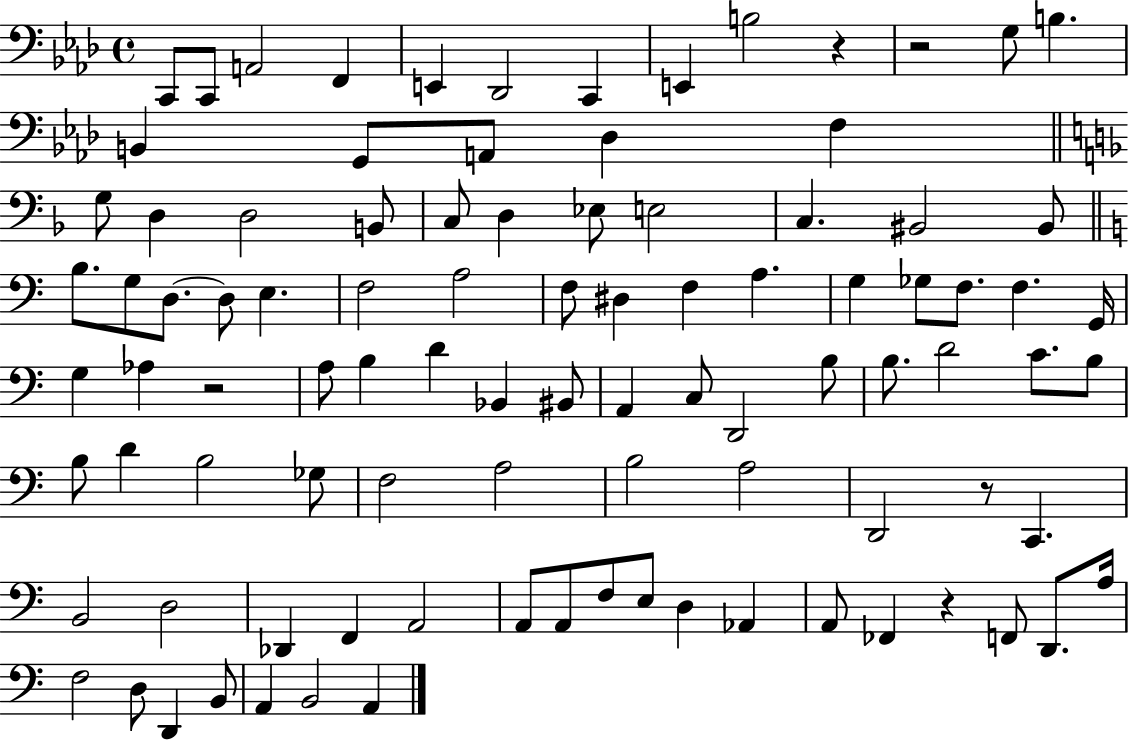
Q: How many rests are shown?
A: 5